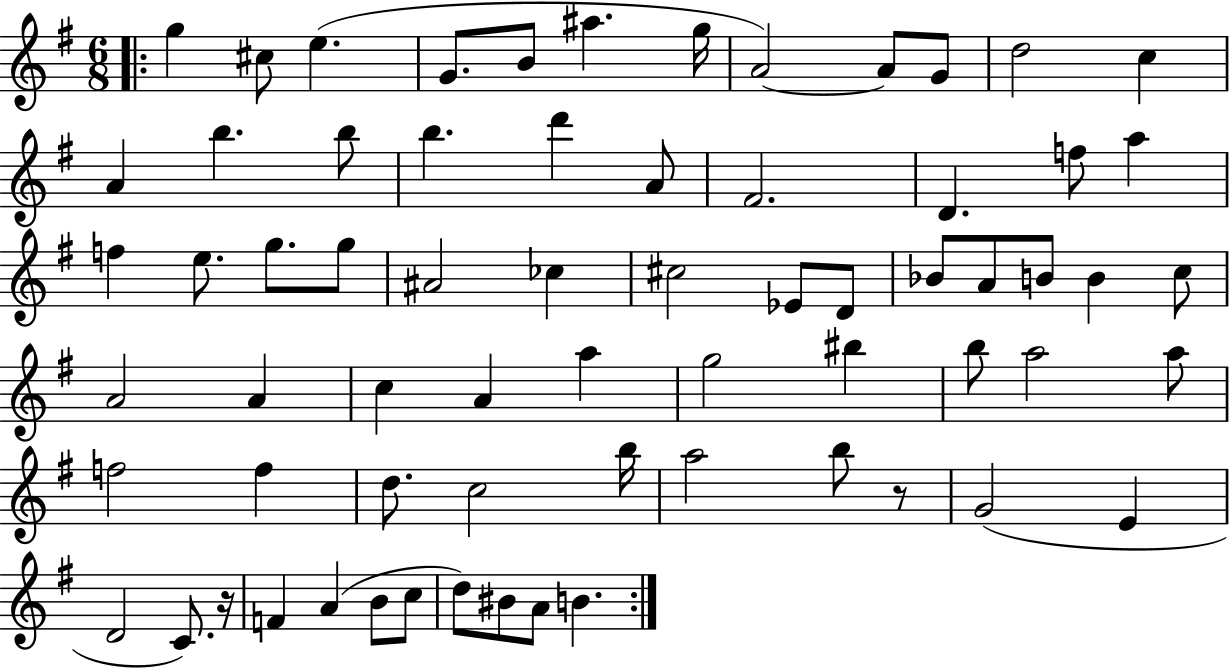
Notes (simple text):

G5/q C#5/e E5/q. G4/e. B4/e A#5/q. G5/s A4/h A4/e G4/e D5/h C5/q A4/q B5/q. B5/e B5/q. D6/q A4/e F#4/h. D4/q. F5/e A5/q F5/q E5/e. G5/e. G5/e A#4/h Cb5/q C#5/h Eb4/e D4/e Bb4/e A4/e B4/e B4/q C5/e A4/h A4/q C5/q A4/q A5/q G5/h B#5/q B5/e A5/h A5/e F5/h F5/q D5/e. C5/h B5/s A5/h B5/e R/e G4/h E4/q D4/h C4/e. R/s F4/q A4/q B4/e C5/e D5/e B#4/e A4/e B4/q.